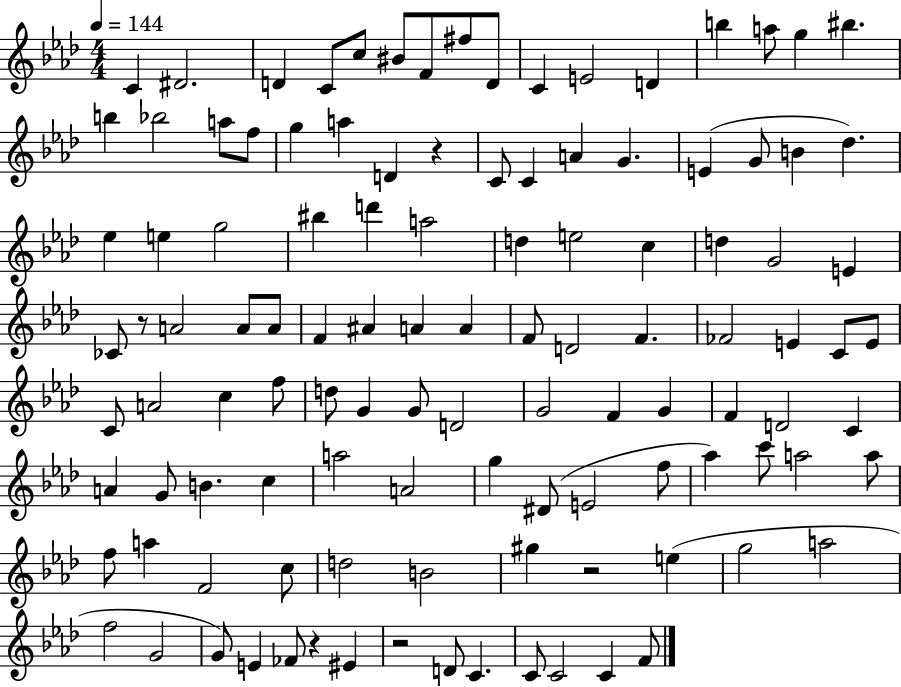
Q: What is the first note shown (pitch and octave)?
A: C4